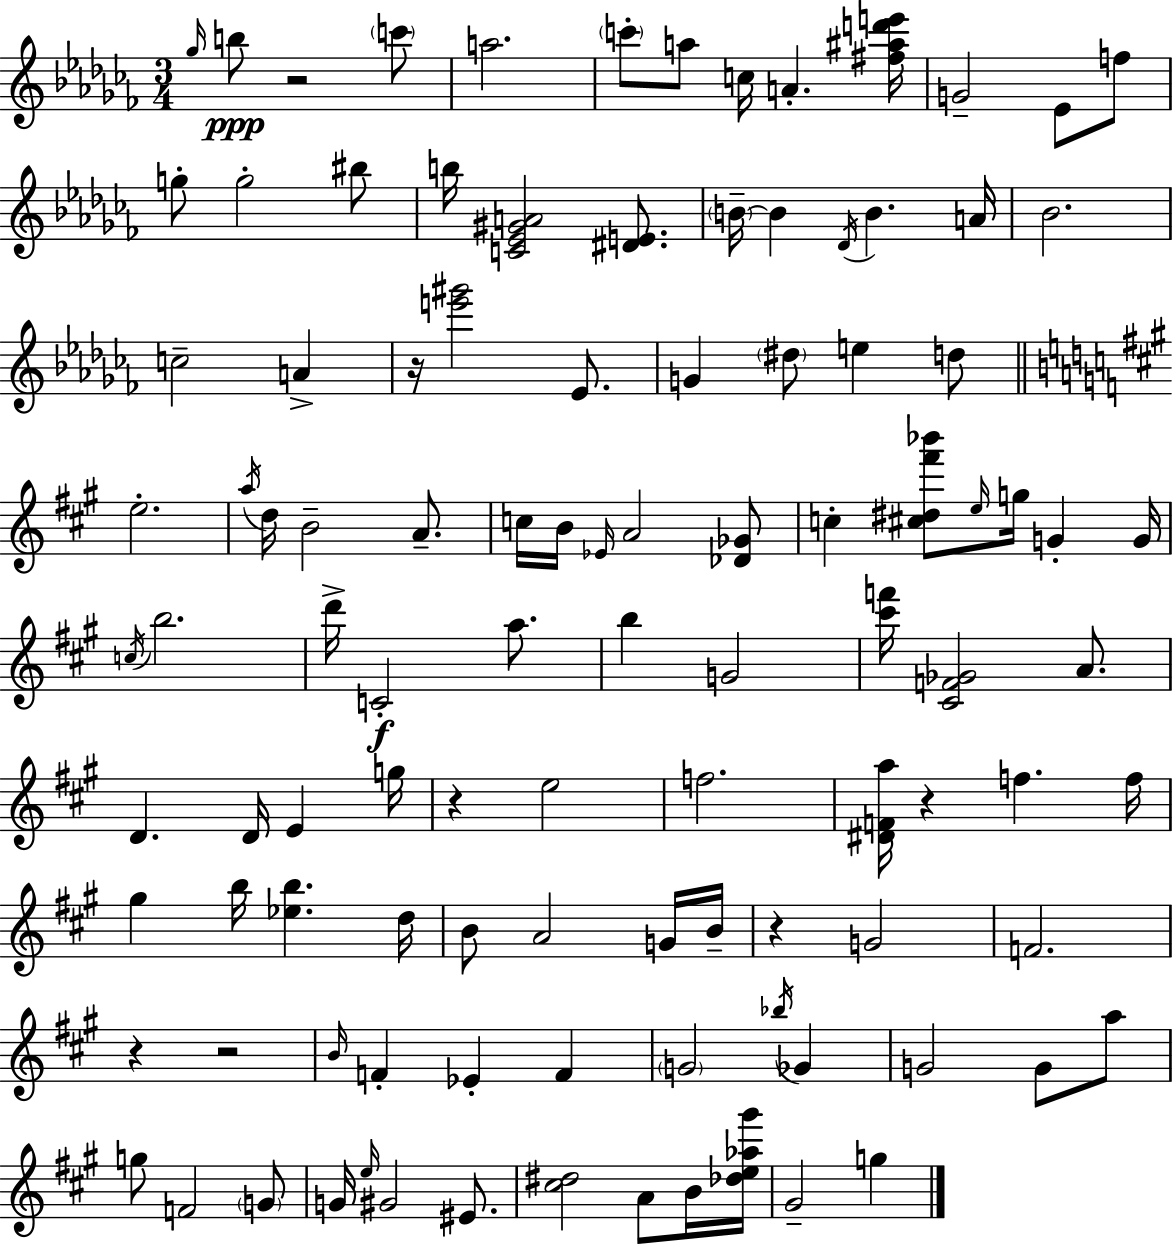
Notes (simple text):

{Gb5/s} B5/e R/h C6/e A5/h. C6/e A5/e C5/s A4/q. [F#5,A#5,D6,E6]/s G4/h Eb4/e F5/e G5/e G5/h B#5/e B5/s [C4,Eb4,G#4,A4]/h [D#4,E4]/e. B4/s B4/q {Db4/s} B4/q. A4/s Bb4/h. C5/h A4/q R/s [E6,G#6]/h Eb4/e. G4/q D#5/e E5/q D5/e E5/h. {A5/s} D5/s B4/h A4/e. C5/s B4/s {Eb4/s} A4/h [Db4,Gb4]/e C5/q [C#5,D#5,F#6,Bb6]/e {E5/s} G5/s G4/q G4/s {C5/s} B5/h. D6/s C4/h A5/e. B5/q G4/h [C#6,F6]/s [C#4,F4,Gb4]/h A4/e. D4/q. D4/s E4/q G5/s R/q E5/h F5/h. [D#4,F4,A5]/s R/q F5/q. F5/s G#5/q B5/s [Eb5,B5]/q. D5/s B4/e A4/h G4/s B4/s R/q G4/h F4/h. R/q R/h {B4/s} F4/q Eb4/q F4/q G4/h {Bb5/s} Gb4/q G4/h G4/e A5/e G5/e F4/h G4/e G4/s {E5/s} G#4/h E#4/e. [C#5,D#5]/h A4/e B4/s [Db5,E5,Ab5,G#6]/s G#4/h G5/q